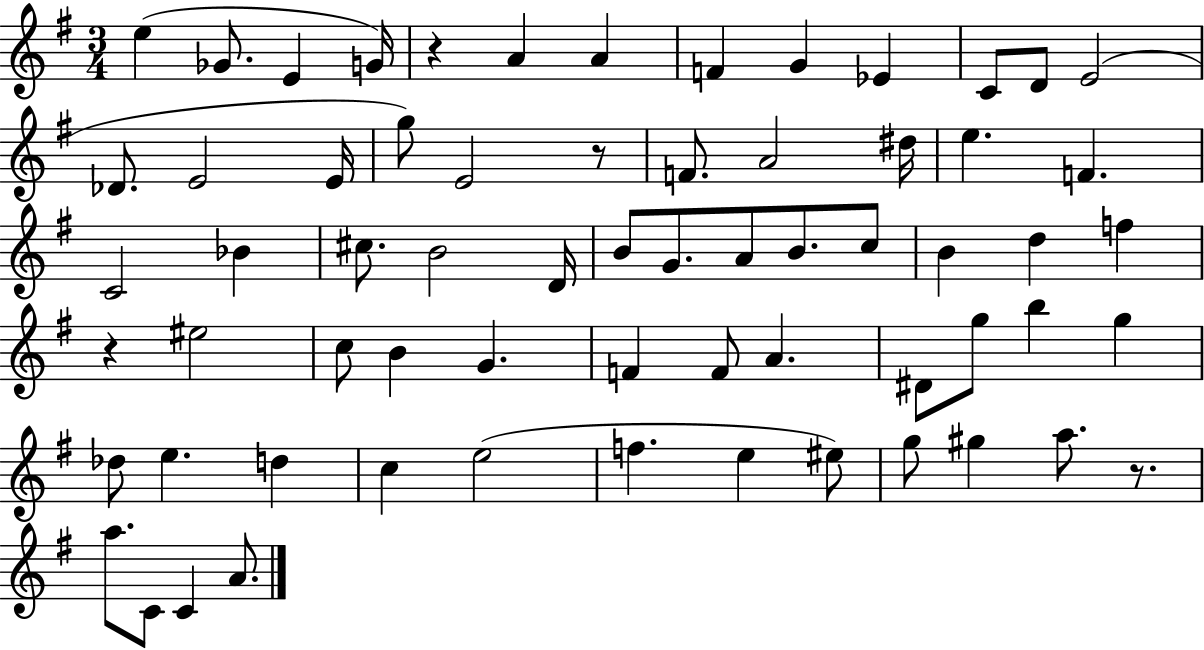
X:1
T:
M:3/4
L:1/8
K:G
(e2 _G3/2 E2 =G/2) | z2 A2 A2 | =F2 G2 _E2 | C D (E4 |
_D3/2 E4 E/2 | g) E4 z | =F3/2 A4 ^d/2 | e3 =F3 |
C4 _B2 | ^c3/2 B4 D/2 | B G3/2 A B3/2 c | B2 d2 =f2 |
z2 ^e4 | c B2 G3 | =F2 =F A3 | ^D g b2 g2 |
_d e3 =d2 | c2 (e4 | =f3 e2 ^e) | g ^g2 a3/2 z3/2 |
a3/2 C C2 A3/2 |]